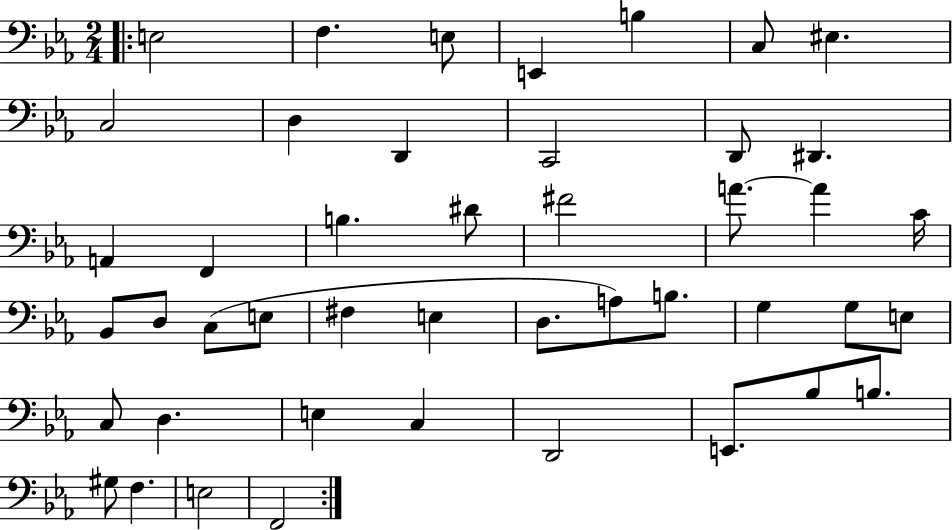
E3/h F3/q. E3/e E2/q B3/q C3/e E#3/q. C3/h D3/q D2/q C2/h D2/e D#2/q. A2/q F2/q B3/q. D#4/e F#4/h A4/e. A4/q C4/s Bb2/e D3/e C3/e E3/e F#3/q E3/q D3/e. A3/e B3/e. G3/q G3/e E3/e C3/e D3/q. E3/q C3/q D2/h E2/e. Bb3/e B3/e. G#3/e F3/q. E3/h F2/h